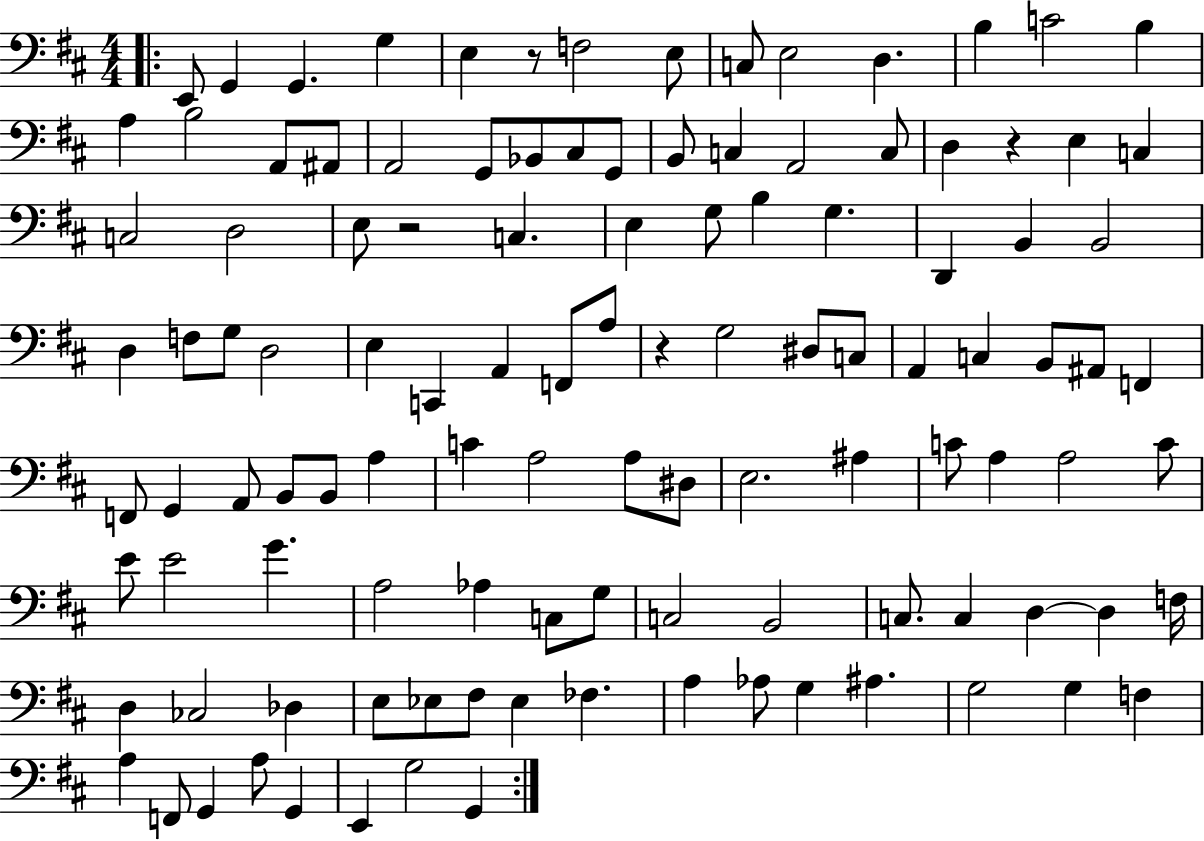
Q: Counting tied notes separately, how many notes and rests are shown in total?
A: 114